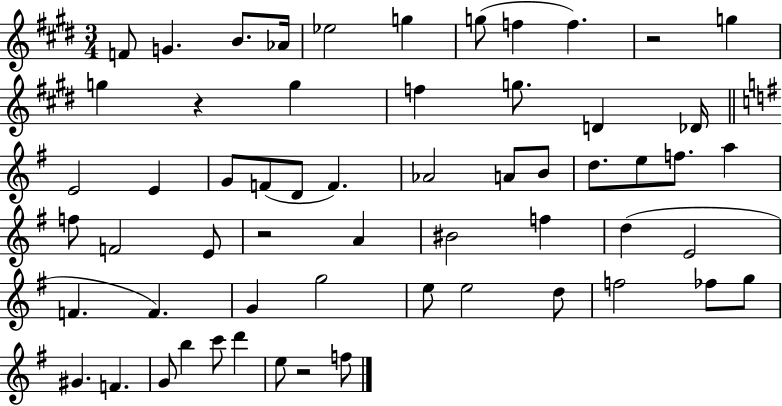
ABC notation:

X:1
T:
M:3/4
L:1/8
K:E
=F =G3 B3/2 _A/2 | _e4 =g2 | (=g =f2 =f3) | z4 =g2 |
=g2 z2 =g2 | =f2 =g3/2 =D2 _D/2 ||
K:G
E4 E2 | G (=F D =F3) | _A4 =A B | d3/2 e =f3/2 a2 |
=f =F4 E | z4 A2 | ^B4 =f2 | (d2 E4 |
=F3 =F3) | G2 g4 | e e4 d | =f4 _f g |
^G3 =F3 | G b2 c' d'2 | e z4 =f |]